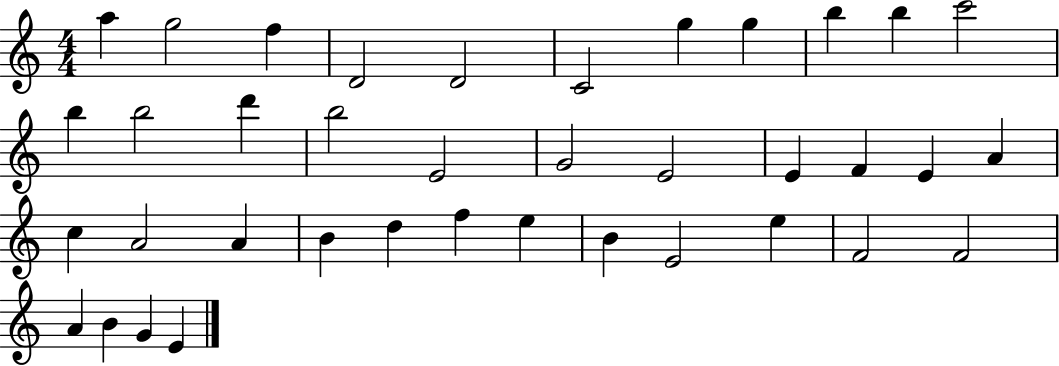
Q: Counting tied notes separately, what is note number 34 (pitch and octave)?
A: F4